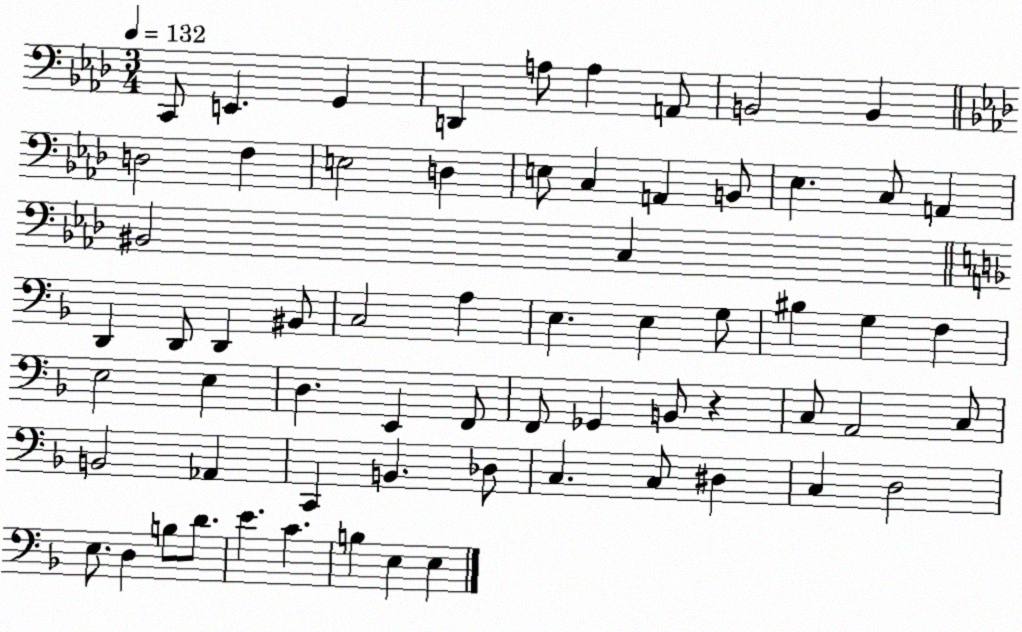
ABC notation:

X:1
T:
M:3/4
L:1/8
Q:1/4=132
K:Ab clef=bass
C,, =E,,3 G,,2 | =D,,2 =A, =A,2 =A,, | =B,,4 =B,,2 ||
K:Ab clef=bass
=D,4 F,2 | =E,4 =D,2 | =E, C,2 =A,,2 =B,, | E,3 C, =A,,2 |
^B,,4 C,2 ||
K:Dm clef=bass
D,,2 D,, D,,2 ^B,, | C,4 A,2 | E,3 E,2 G, | ^B,2 G,2 F,2 |
E,4 E,2 | D,3 E,,2 F,, | F,, _G,,2 =B,, z2 | C, A,,4 C, |
=B,,4 _A,,2 | C,,2 =B,,3 _D, | C,3 C, ^D,2 | C,2 D,4 |
E,3/2 D,2 =B, D3/2 | E3 C3 | =B,2 E,2 E,2 |]